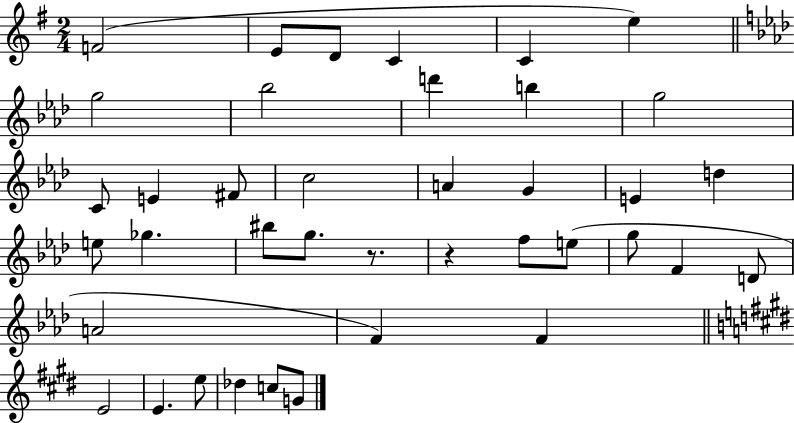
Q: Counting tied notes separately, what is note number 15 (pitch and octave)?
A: C5